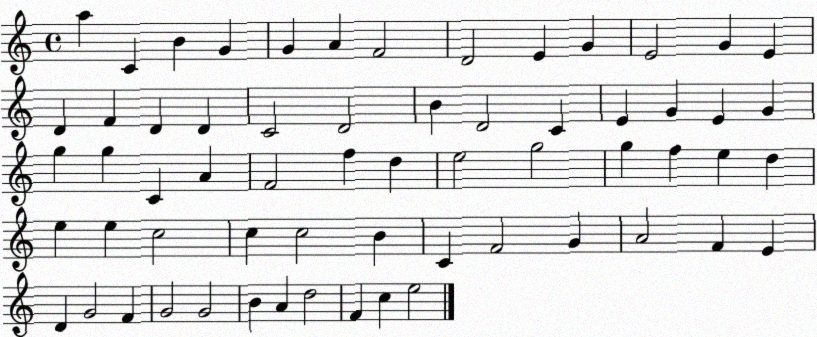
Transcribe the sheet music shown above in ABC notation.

X:1
T:
M:C
L:1/8
K:C
a2 C2 B2 G2 | G2 A2 F4 | D4 E2 G2 | E4 G2 E2 |
D2 F2 D2 D2 | C4 D4 | B2 D4 C2 | E2 G2 E2 G2 |
g2 g2 C2 A2 | F4 f2 d2 | e4 g4 | g2 f2 e2 d2 |
e2 e2 c4 | c2 c4 B2 | C2 F4 G2 | A4 F2 E2 |
D2 G4 F2 | G4 G4 | B2 A2 d4 | F2 c2 e4 |]